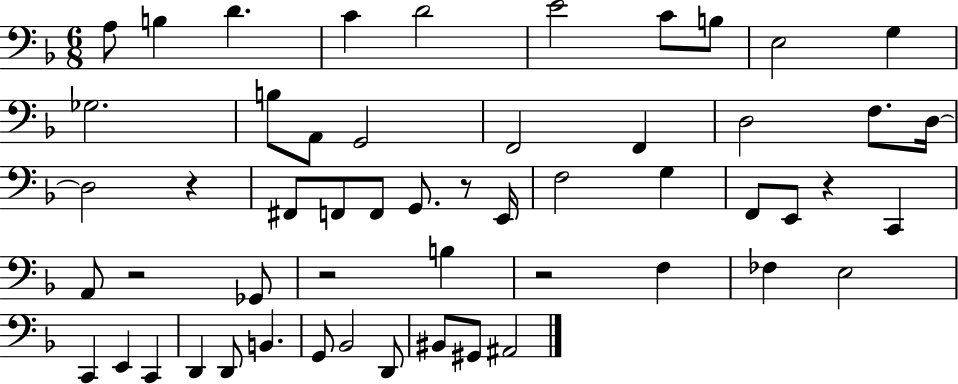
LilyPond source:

{
  \clef bass
  \numericTimeSignature
  \time 6/8
  \key f \major
  a8 b4 d'4. | c'4 d'2 | e'2 c'8 b8 | e2 g4 | \break ges2. | b8 a,8 g,2 | f,2 f,4 | d2 f8. d16~ | \break d2 r4 | fis,8 f,8 f,8 g,8. r8 e,16 | f2 g4 | f,8 e,8 r4 c,4 | \break a,8 r2 ges,8 | r2 b4 | r2 f4 | fes4 e2 | \break c,4 e,4 c,4 | d,4 d,8 b,4. | g,8 bes,2 d,8 | bis,8 gis,8 ais,2 | \break \bar "|."
}